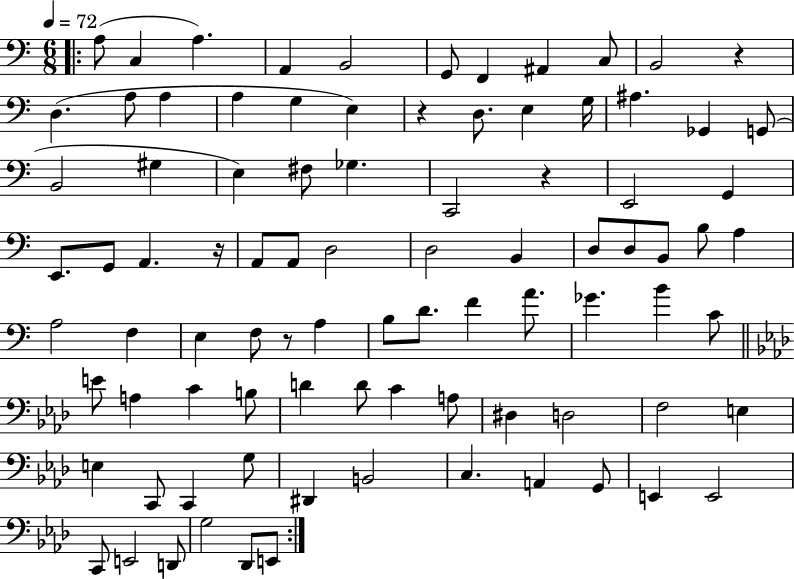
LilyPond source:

{
  \clef bass
  \numericTimeSignature
  \time 6/8
  \key c \major
  \tempo 4 = 72
  \repeat volta 2 { \bar ".|:" a8( c4 a4.) | a,4 b,2 | g,8 f,4 ais,4 c8 | b,2 r4 | \break d4.( a8 a4 | a4 g4 e4) | r4 d8. e4 g16 | ais4. ges,4 g,8( | \break b,2 gis4 | e4) fis8 ges4. | c,2 r4 | e,2 g,4 | \break e,8. g,8 a,4. r16 | a,8 a,8 d2 | d2 b,4 | d8 d8 b,8 b8 a4 | \break a2 f4 | e4 f8 r8 a4 | b8 d'8. f'4 a'8. | ges'4. b'4 c'8 | \break \bar "||" \break \key aes \major e'8 a4 c'4 b8 | d'4 d'8 c'4 a8 | dis4 d2 | f2 e4 | \break e4 c,8 c,4 g8 | dis,4 b,2 | c4. a,4 g,8 | e,4 e,2 | \break c,8 e,2 d,8 | g2 des,8 e,8 | }
}